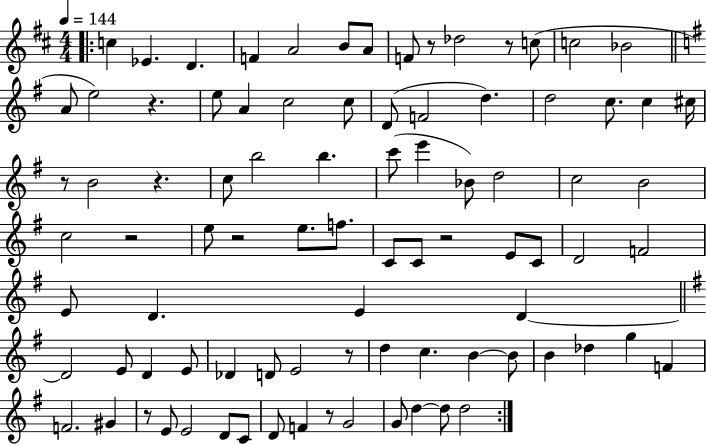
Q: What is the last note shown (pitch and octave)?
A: D5